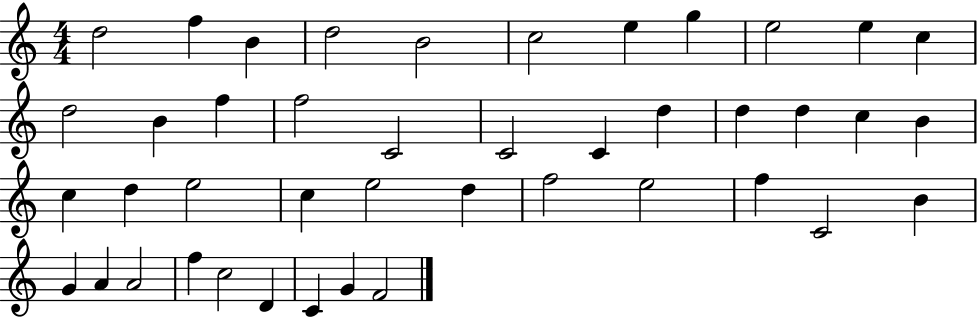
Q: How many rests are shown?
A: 0